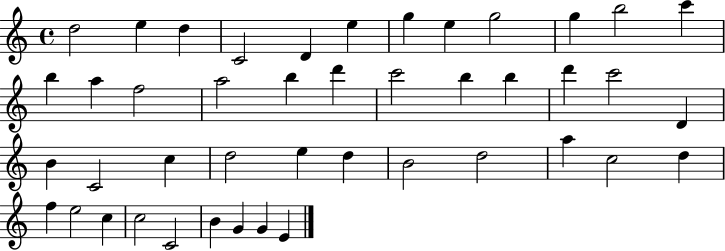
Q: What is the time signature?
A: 4/4